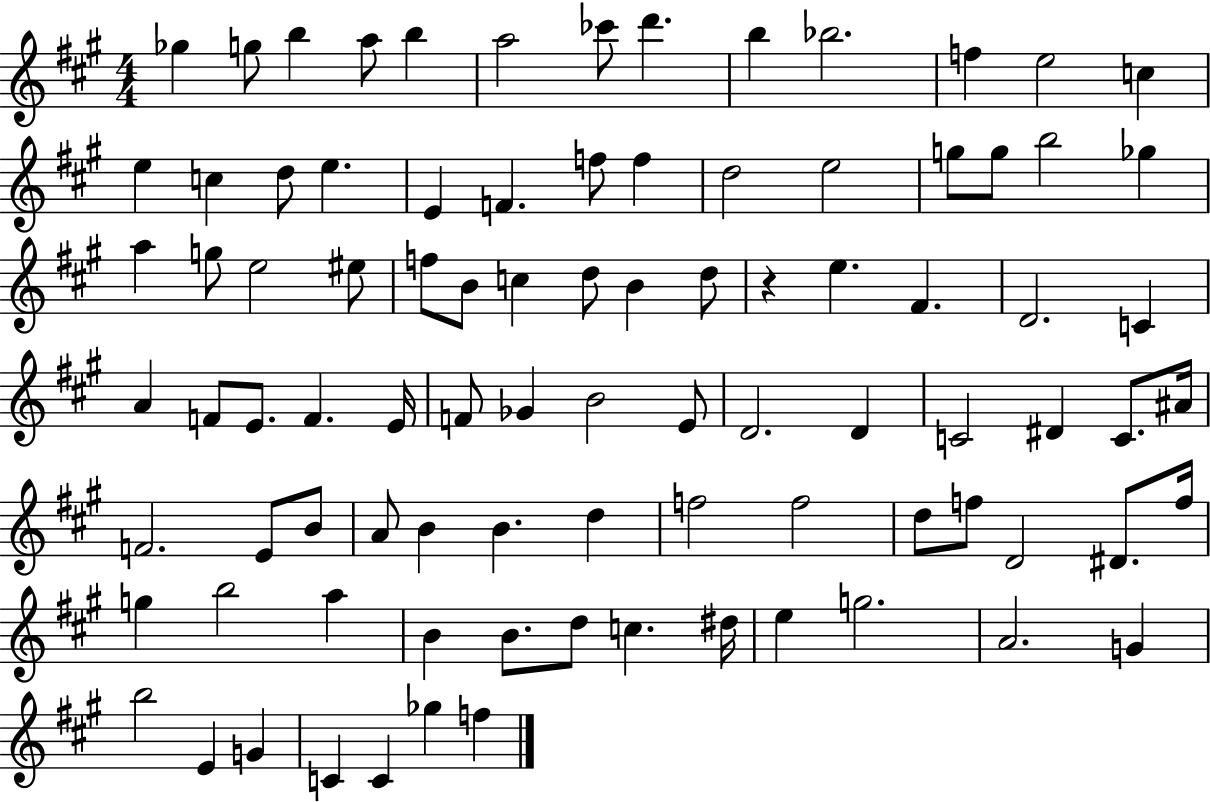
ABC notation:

X:1
T:
M:4/4
L:1/8
K:A
_g2 =g b2 a b2 | a4 _c' d'3 | b2 _b6 | =f2 e4 =c2 |
e2 =c2 d e3 | E2 =F3 =f =f2 | d4 e4 | =g =g b4 _g2 |
a2 =g e4 ^e | =f B =c2 d B2 d | z2 e3 F3 | D6 =C2 |
A2 =F E3/2 =F3 E/2 | =F _G2 B4 E | D6 D2 | =C4 ^D2 =C3/2 ^A/2 |
=F6 E B | A B2 B3 d2 | =f4 =f4 | d =f D4 ^D3/2 =f/2 |
=g2 b4 a2 | B2 B3/2 d =c3 ^d/2 | e2 =g6 | A6 =G2 |
b4 E2 =G2 | =C2 =C2 _g2 =f2 |]